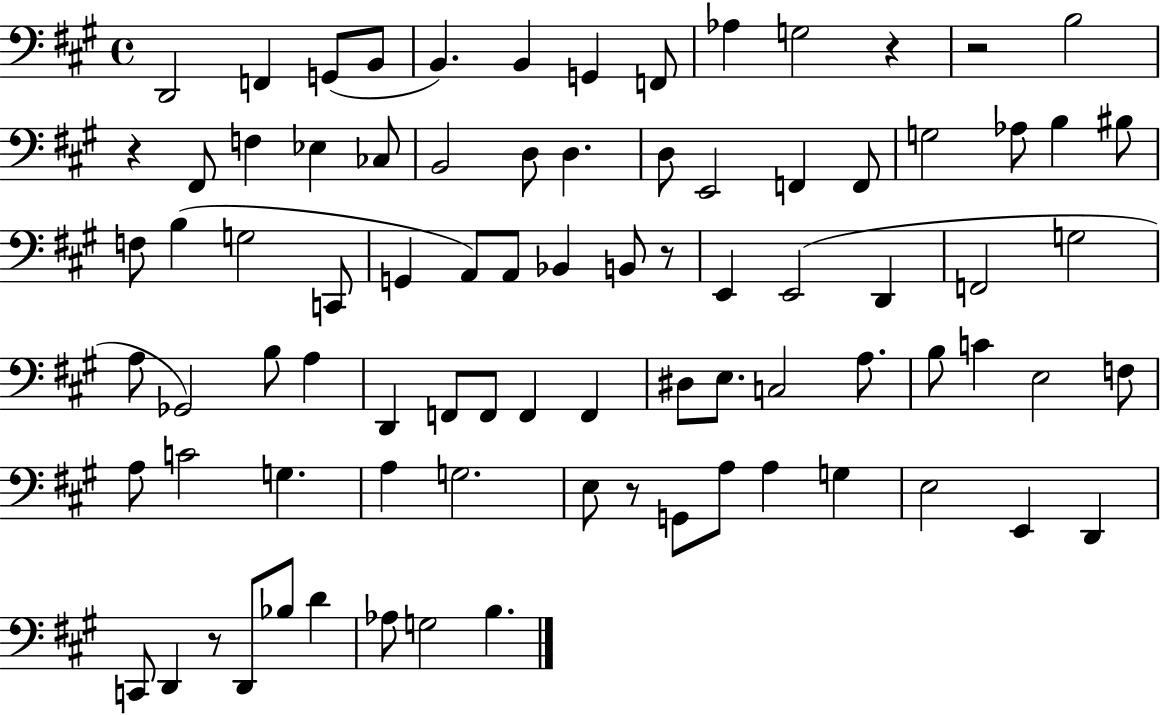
{
  \clef bass
  \time 4/4
  \defaultTimeSignature
  \key a \major
  d,2 f,4 g,8( b,8 | b,4.) b,4 g,4 f,8 | aes4 g2 r4 | r2 b2 | \break r4 fis,8 f4 ees4 ces8 | b,2 d8 d4. | d8 e,2 f,4 f,8 | g2 aes8 b4 bis8 | \break f8 b4( g2 c,8 | g,4 a,8) a,8 bes,4 b,8 r8 | e,4 e,2( d,4 | f,2 g2 | \break a8 ges,2) b8 a4 | d,4 f,8 f,8 f,4 f,4 | dis8 e8. c2 a8. | b8 c'4 e2 f8 | \break a8 c'2 g4. | a4 g2. | e8 r8 g,8 a8 a4 g4 | e2 e,4 d,4 | \break c,8 d,4 r8 d,8 bes8 d'4 | aes8 g2 b4. | \bar "|."
}